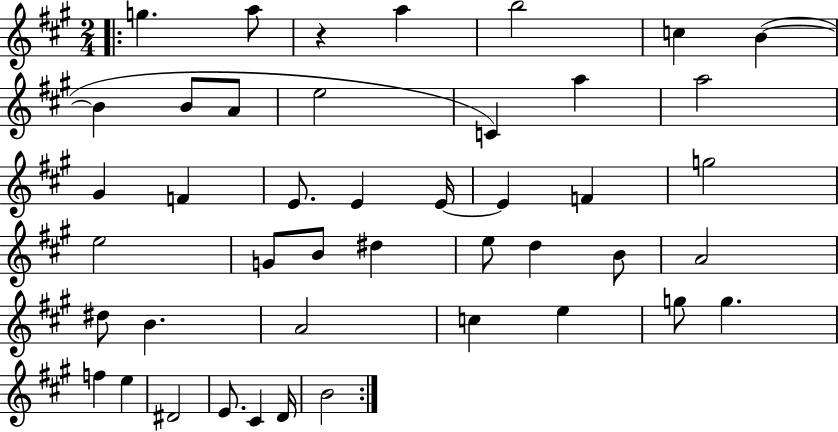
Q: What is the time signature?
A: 2/4